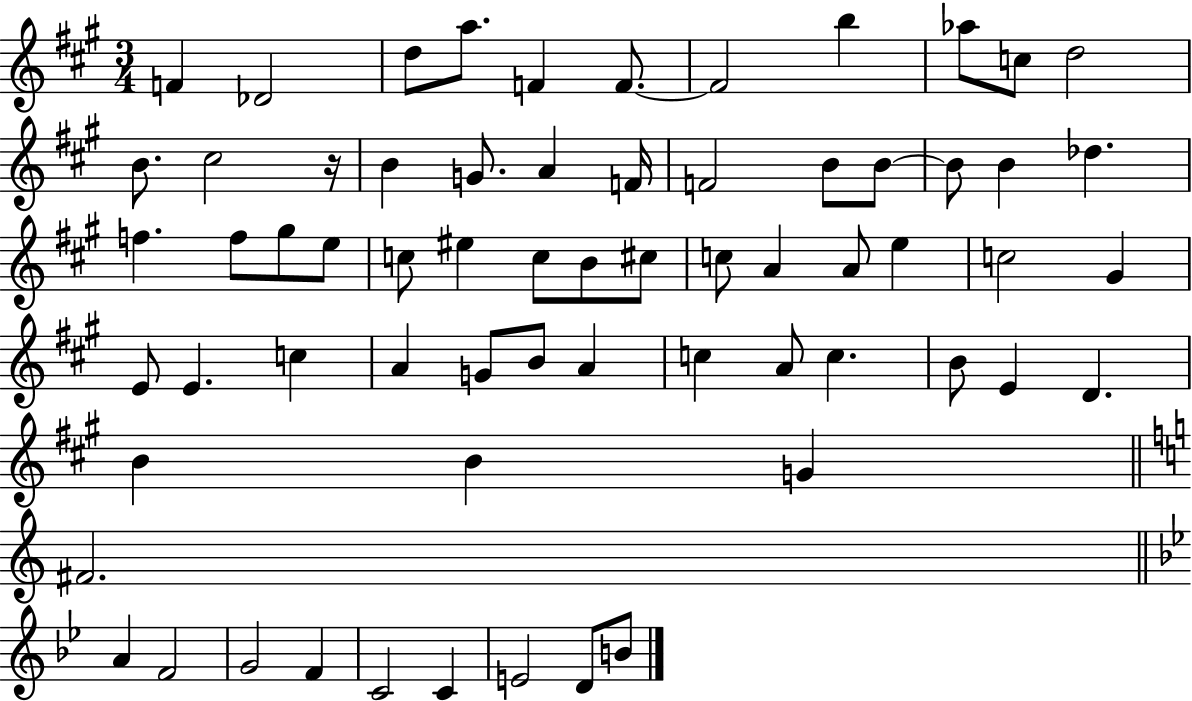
F4/q Db4/h D5/e A5/e. F4/q F4/e. F4/h B5/q Ab5/e C5/e D5/h B4/e. C#5/h R/s B4/q G4/e. A4/q F4/s F4/h B4/e B4/e B4/e B4/q Db5/q. F5/q. F5/e G#5/e E5/e C5/e E#5/q C5/e B4/e C#5/e C5/e A4/q A4/e E5/q C5/h G#4/q E4/e E4/q. C5/q A4/q G4/e B4/e A4/q C5/q A4/e C5/q. B4/e E4/q D4/q. B4/q B4/q G4/q F#4/h. A4/q F4/h G4/h F4/q C4/h C4/q E4/h D4/e B4/e